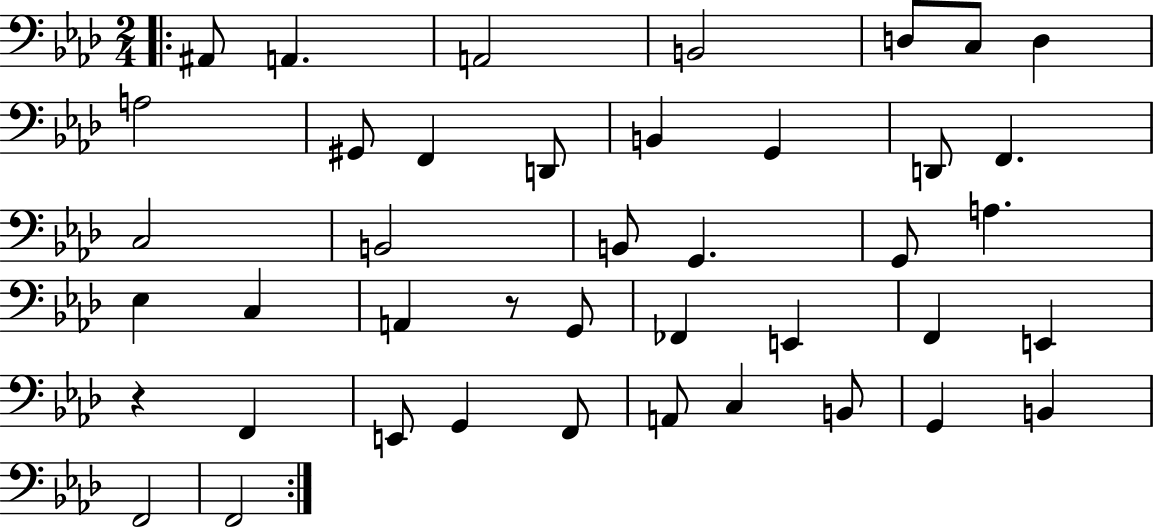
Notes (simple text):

A#2/e A2/q. A2/h B2/h D3/e C3/e D3/q A3/h G#2/e F2/q D2/e B2/q G2/q D2/e F2/q. C3/h B2/h B2/e G2/q. G2/e A3/q. Eb3/q C3/q A2/q R/e G2/e Fb2/q E2/q F2/q E2/q R/q F2/q E2/e G2/q F2/e A2/e C3/q B2/e G2/q B2/q F2/h F2/h